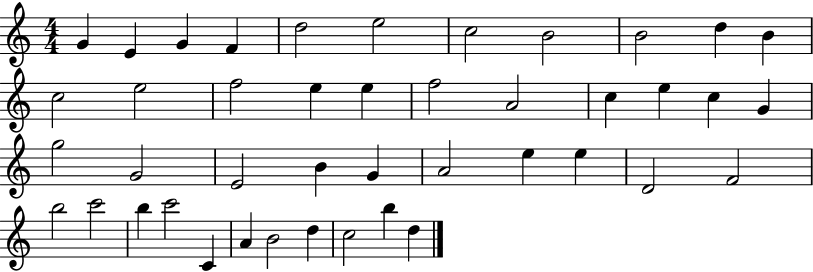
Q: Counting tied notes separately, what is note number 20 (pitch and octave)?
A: E5